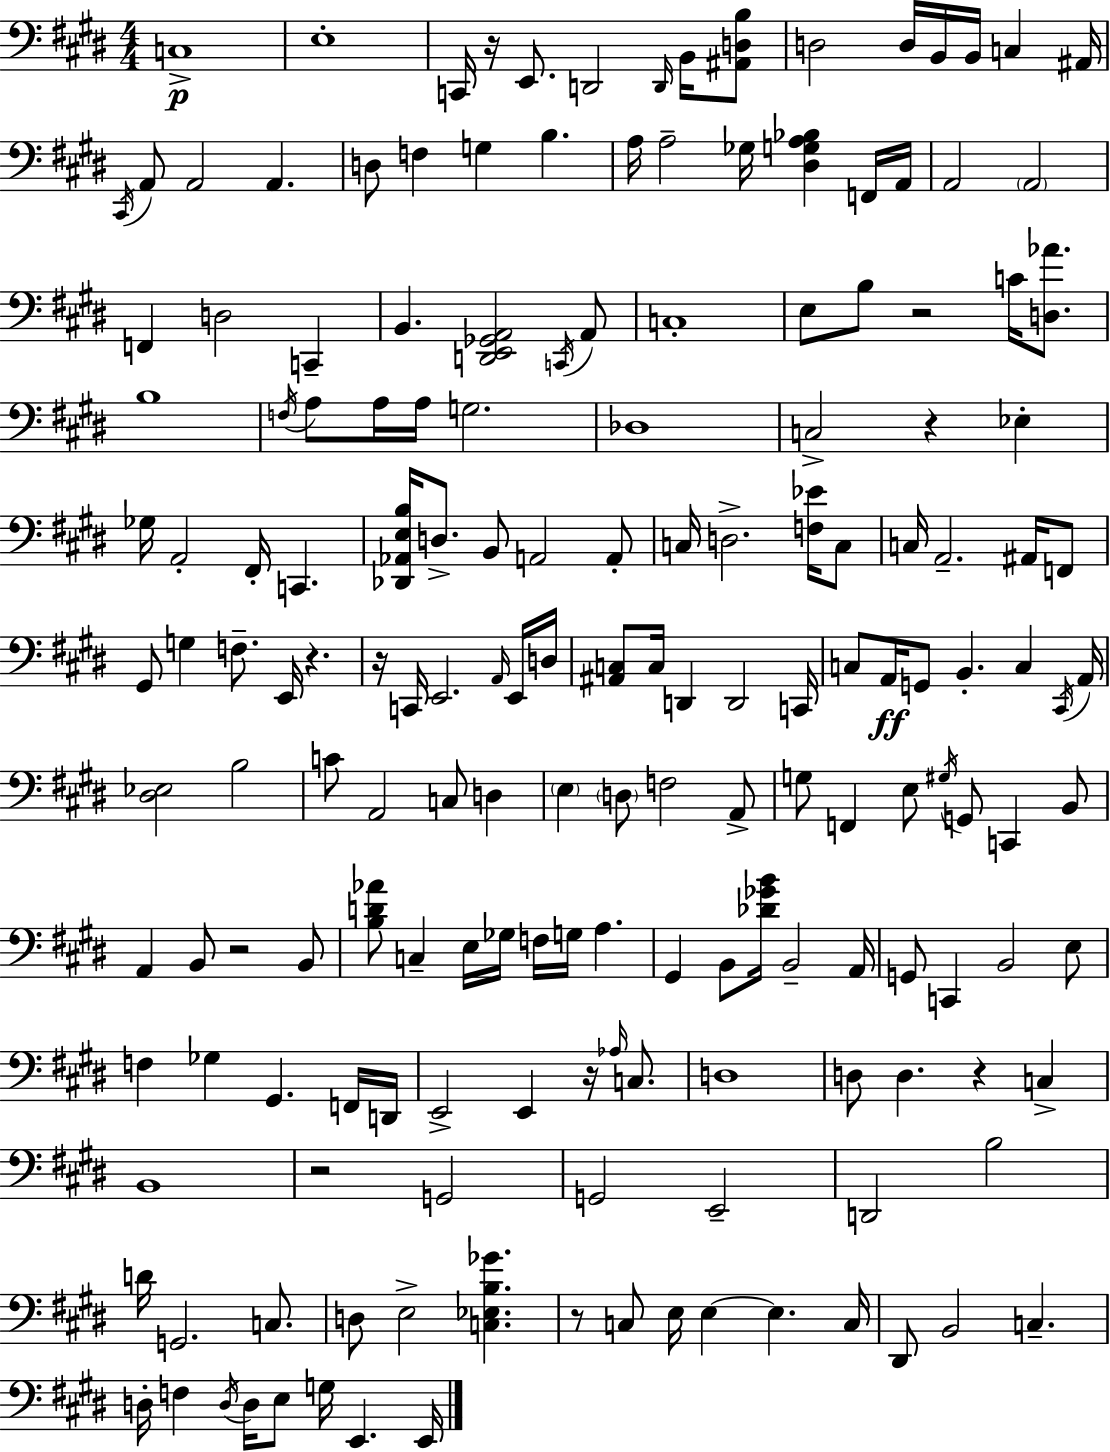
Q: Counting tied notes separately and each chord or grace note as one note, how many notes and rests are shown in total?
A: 176